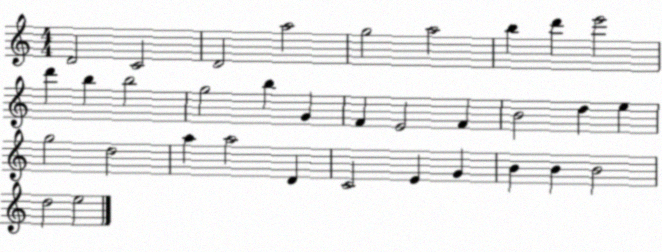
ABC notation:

X:1
T:
M:4/4
L:1/8
K:C
D4 C4 | D4 a4 | g4 a4 | b2 d'2 e'4 |
d'2 b2 b4 | g4 b2 G2 | F2 E4 F2 | B4 d2 e2 |
g4 d4 | a2 a4 D2 | C4 E2 G2 | B2 B2 B4 |
d4 e4 |]